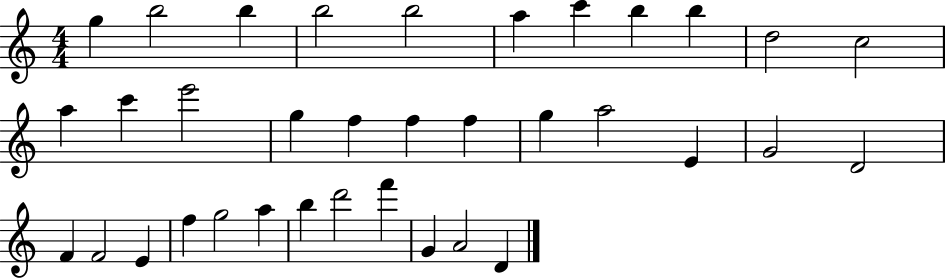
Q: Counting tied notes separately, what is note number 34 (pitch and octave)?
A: A4